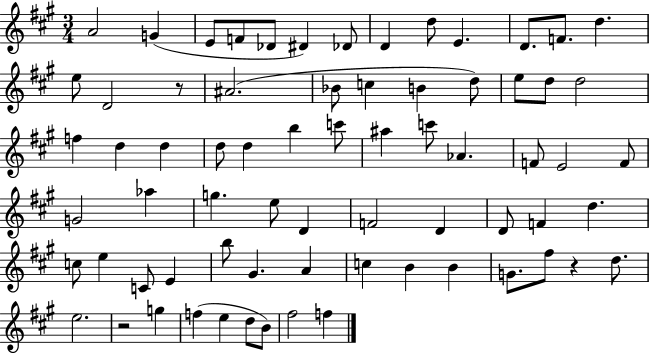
{
  \clef treble
  \numericTimeSignature
  \time 3/4
  \key a \major
  a'2 g'4( | e'8 f'8 des'8 dis'4) des'8 | d'4 d''8 e'4. | d'8. f'8. d''4. | \break e''8 d'2 r8 | ais'2.( | bes'8 c''4 b'4 d''8) | e''8 d''8 d''2 | \break f''4 d''4 d''4 | d''8 d''4 b''4 c'''8 | ais''4 c'''8 aes'4. | f'8 e'2 f'8 | \break g'2 aes''4 | g''4. e''8 d'4 | f'2 d'4 | d'8 f'4 d''4. | \break c''8 e''4 c'8 e'4 | b''8 gis'4. a'4 | c''4 b'4 b'4 | g'8. fis''8 r4 d''8. | \break e''2. | r2 g''4 | f''4( e''4 d''8 b'8) | fis''2 f''4 | \break \bar "|."
}